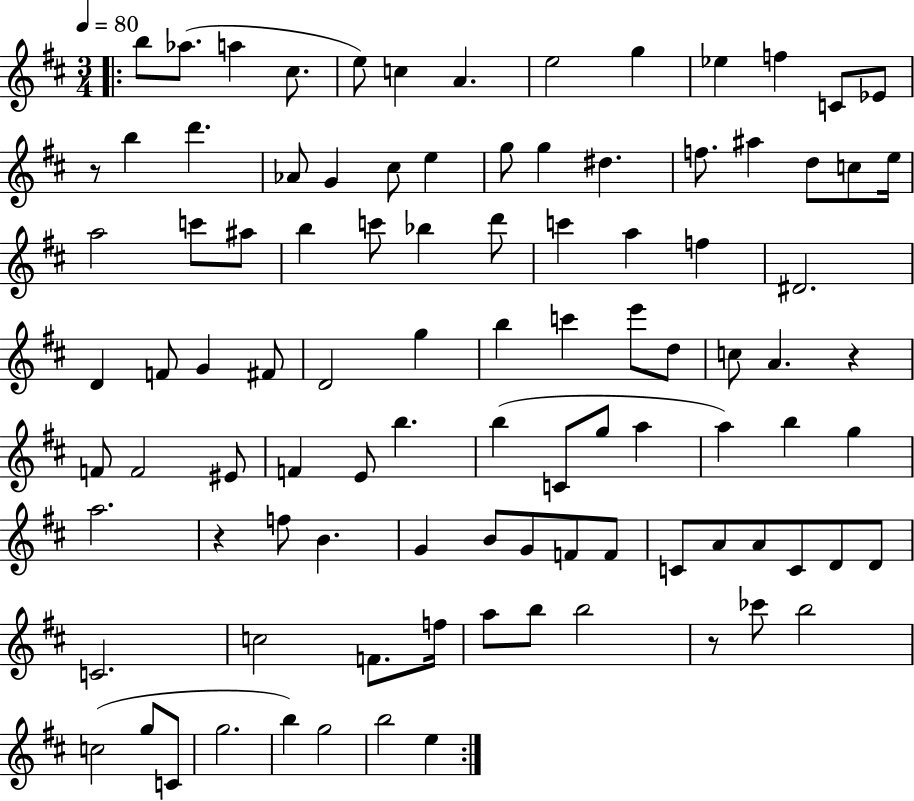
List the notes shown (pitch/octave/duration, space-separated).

B5/e Ab5/e. A5/q C#5/e. E5/e C5/q A4/q. E5/h G5/q Eb5/q F5/q C4/e Eb4/e R/e B5/q D6/q. Ab4/e G4/q C#5/e E5/q G5/e G5/q D#5/q. F5/e. A#5/q D5/e C5/e E5/s A5/h C6/e A#5/e B5/q C6/e Bb5/q D6/e C6/q A5/q F5/q D#4/h. D4/q F4/e G4/q F#4/e D4/h G5/q B5/q C6/q E6/e D5/e C5/e A4/q. R/q F4/e F4/h E#4/e F4/q E4/e B5/q. B5/q C4/e G5/e A5/q A5/q B5/q G5/q A5/h. R/q F5/e B4/q. G4/q B4/e G4/e F4/e F4/e C4/e A4/e A4/e C4/e D4/e D4/e C4/h. C5/h F4/e. F5/s A5/e B5/e B5/h R/e Cb6/e B5/h C5/h G5/e C4/e G5/h. B5/q G5/h B5/h E5/q